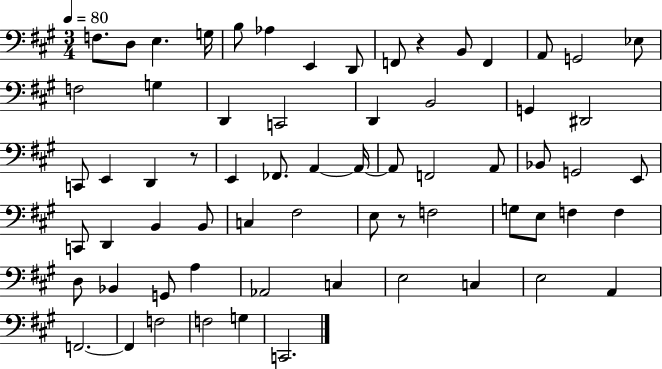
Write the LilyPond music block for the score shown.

{
  \clef bass
  \numericTimeSignature
  \time 3/4
  \key a \major
  \tempo 4 = 80
  f8. d8 e4. g16 | b8 aes4 e,4 d,8 | f,8 r4 b,8 f,4 | a,8 g,2 ees8 | \break f2 g4 | d,4 c,2 | d,4 b,2 | g,4 dis,2 | \break c,8 e,4 d,4 r8 | e,4 fes,8. a,4~ a,16~ | a,8 f,2 a,8 | bes,8 g,2 e,8 | \break c,8 d,4 b,4 b,8 | c4 fis2 | e8 r8 f2 | g8 e8 f4 f4 | \break d8 bes,4 g,8 a4 | aes,2 c4 | e2 c4 | e2 a,4 | \break f,2.~ | f,4 f2 | f2 g4 | c,2. | \break \bar "|."
}